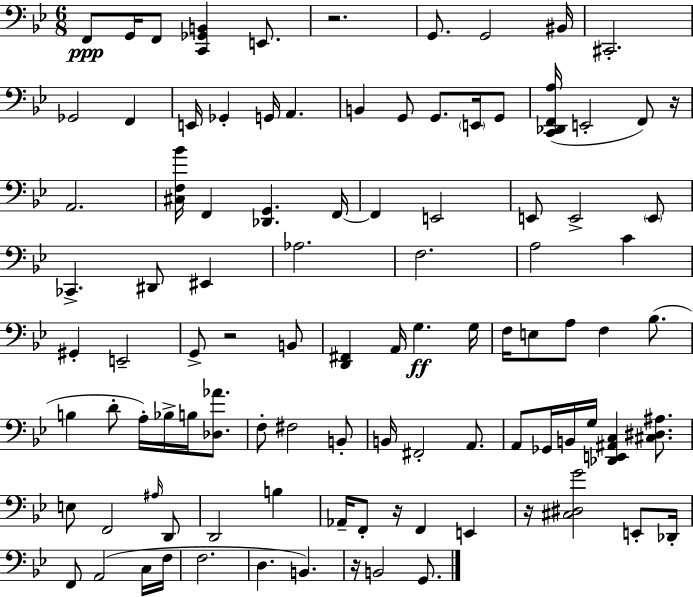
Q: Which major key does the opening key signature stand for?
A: Bb major